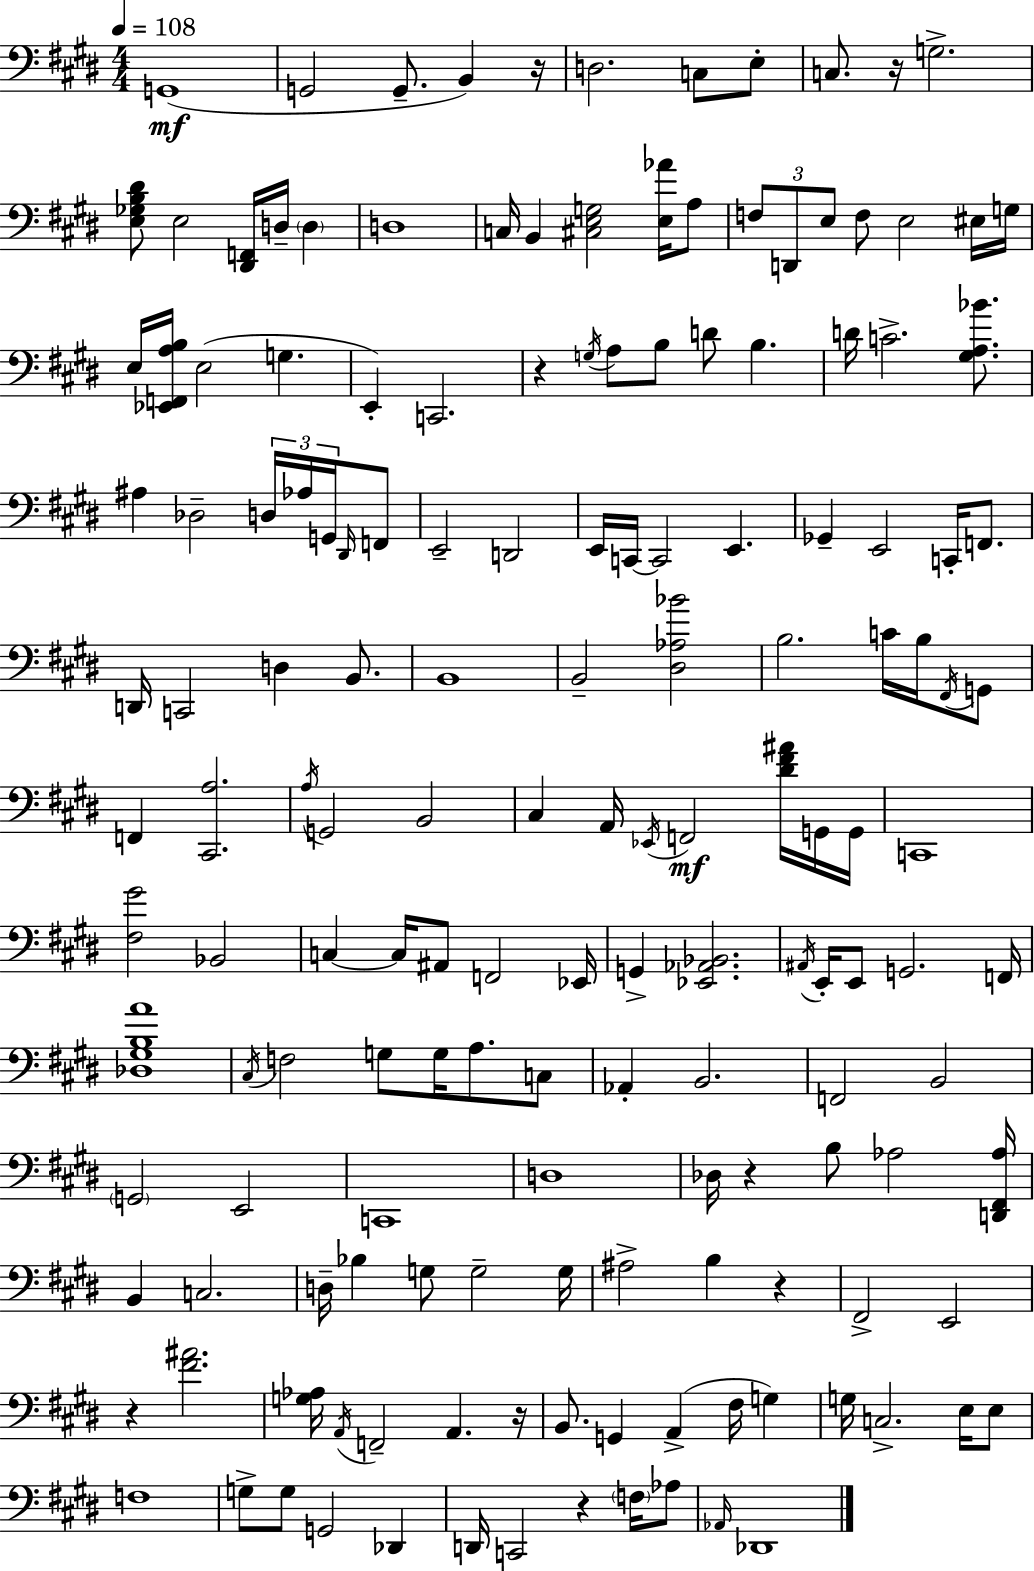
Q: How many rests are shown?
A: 8